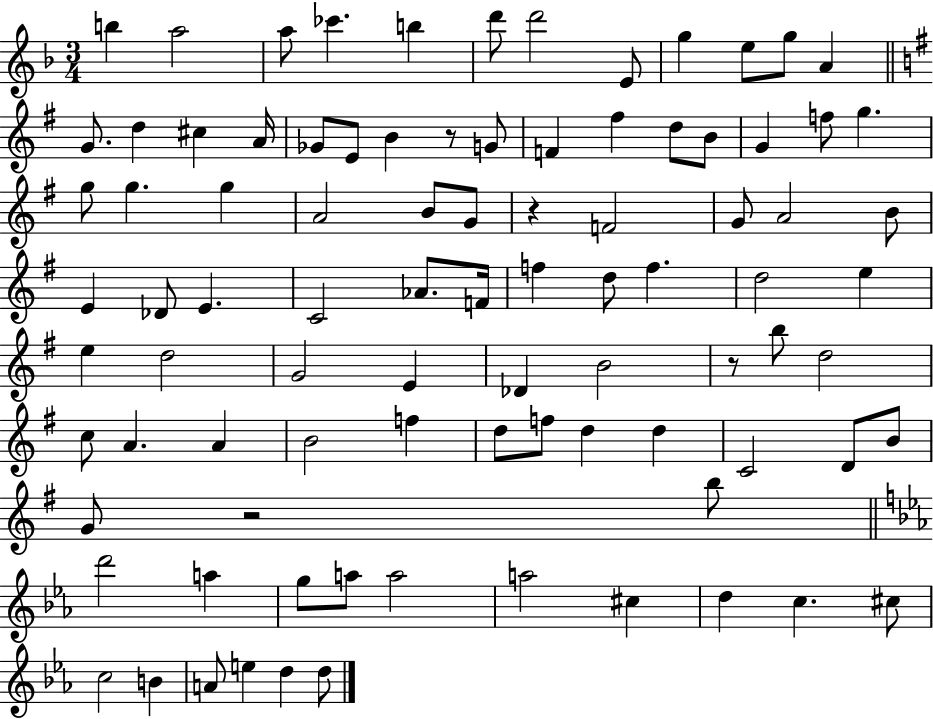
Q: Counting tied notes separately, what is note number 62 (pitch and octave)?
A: D5